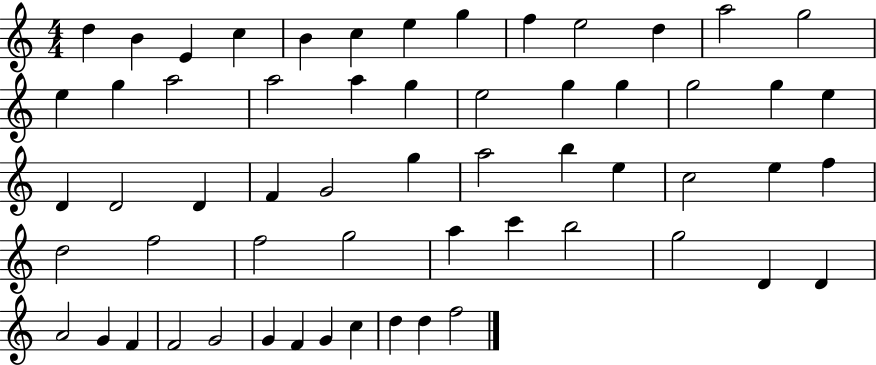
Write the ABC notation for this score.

X:1
T:
M:4/4
L:1/8
K:C
d2 B2 E2 c2 | B2 c2 e2 g2 | f2 e4 d2 | a4 g4 |
e2 g2 a4 | a4 a2 g2 | e4 g2 g2 | g4 g2 e2 |
D2 D4 D2 | F2 G4 g2 | a4 b2 e2 | c4 e2 f2 |
d4 f4 | f4 g4 | a2 c'2 b4 | g4 D2 D2 |
A4 G2 F2 | F4 G4 | G2 F2 G2 c2 | d2 d2 f4 |]